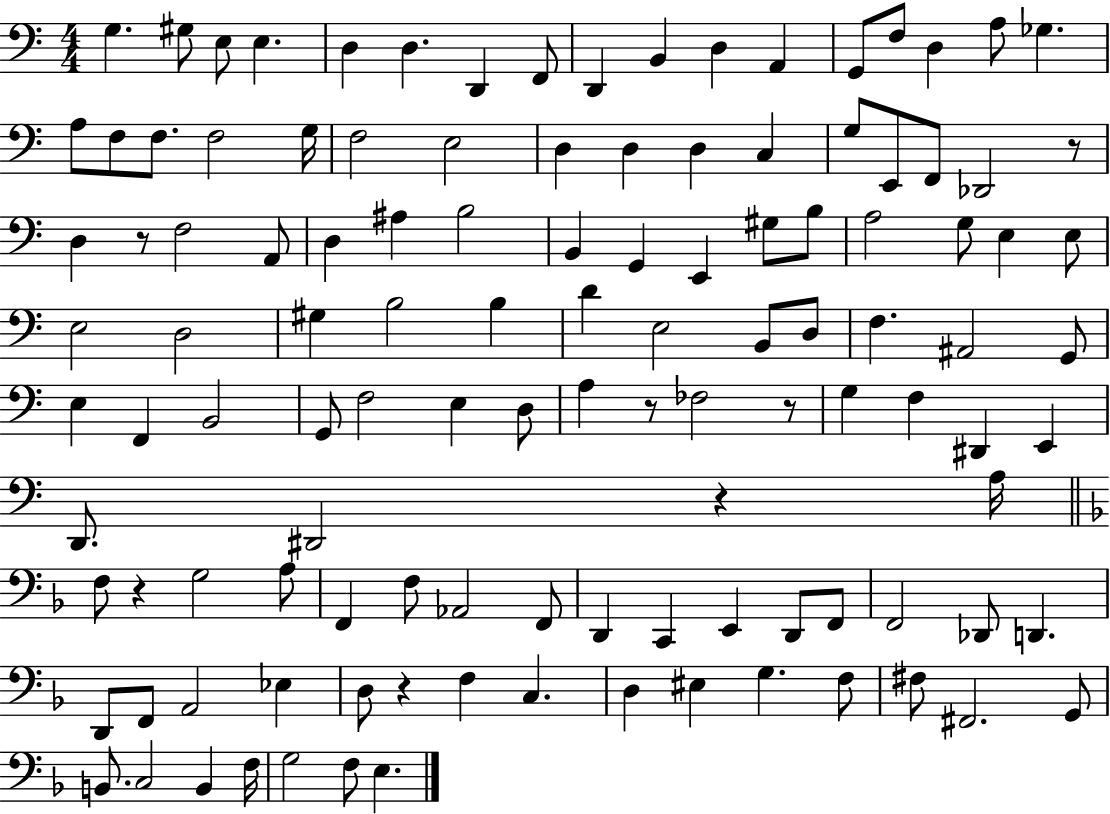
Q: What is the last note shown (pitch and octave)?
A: E3